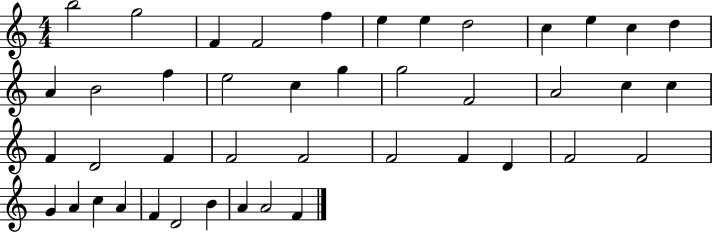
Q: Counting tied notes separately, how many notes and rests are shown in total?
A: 43